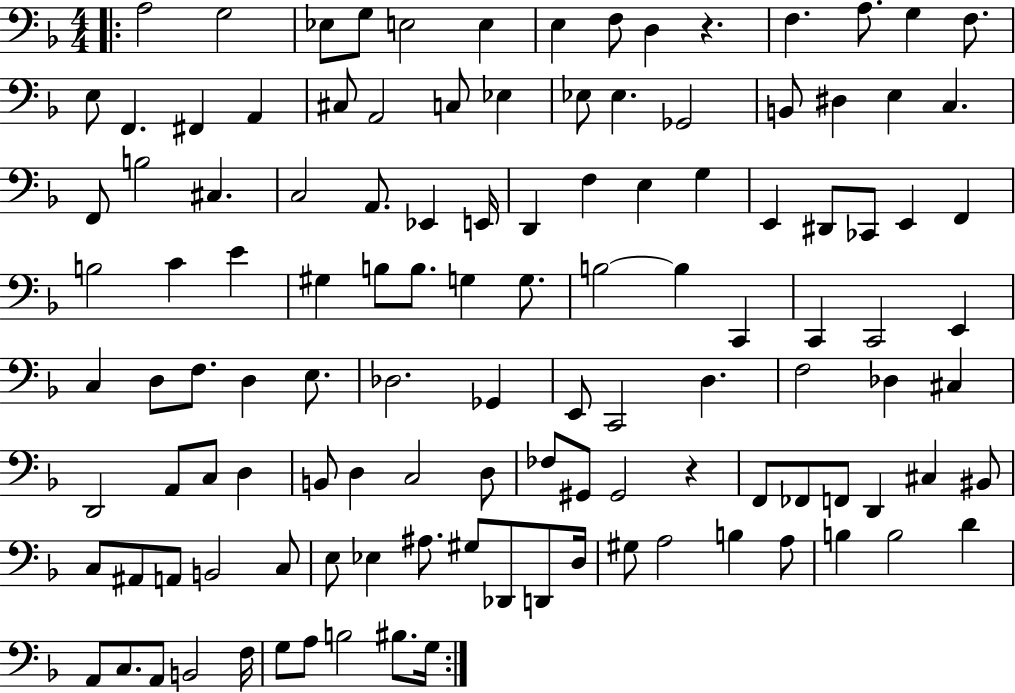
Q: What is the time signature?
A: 4/4